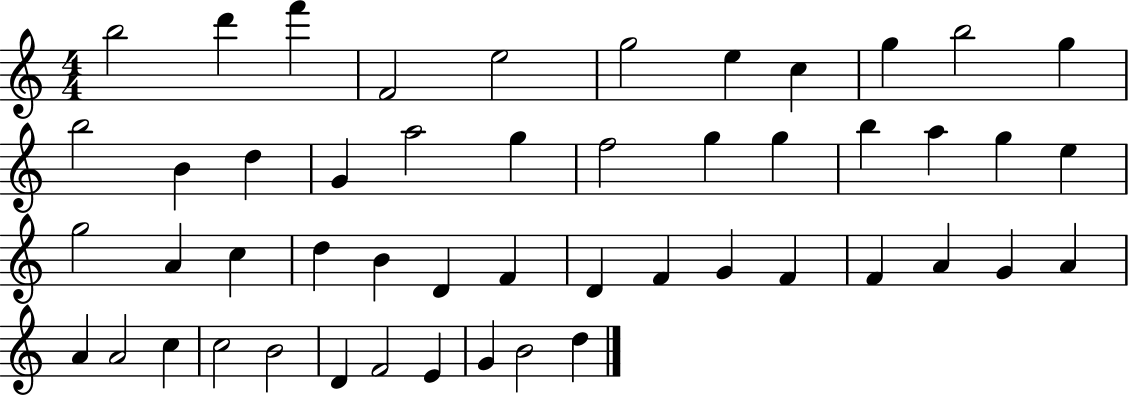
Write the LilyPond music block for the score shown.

{
  \clef treble
  \numericTimeSignature
  \time 4/4
  \key c \major
  b''2 d'''4 f'''4 | f'2 e''2 | g''2 e''4 c''4 | g''4 b''2 g''4 | \break b''2 b'4 d''4 | g'4 a''2 g''4 | f''2 g''4 g''4 | b''4 a''4 g''4 e''4 | \break g''2 a'4 c''4 | d''4 b'4 d'4 f'4 | d'4 f'4 g'4 f'4 | f'4 a'4 g'4 a'4 | \break a'4 a'2 c''4 | c''2 b'2 | d'4 f'2 e'4 | g'4 b'2 d''4 | \break \bar "|."
}